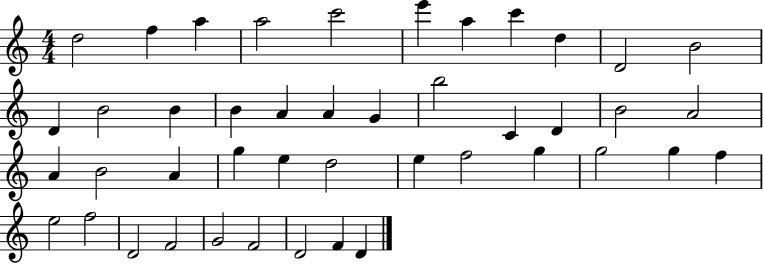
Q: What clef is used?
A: treble